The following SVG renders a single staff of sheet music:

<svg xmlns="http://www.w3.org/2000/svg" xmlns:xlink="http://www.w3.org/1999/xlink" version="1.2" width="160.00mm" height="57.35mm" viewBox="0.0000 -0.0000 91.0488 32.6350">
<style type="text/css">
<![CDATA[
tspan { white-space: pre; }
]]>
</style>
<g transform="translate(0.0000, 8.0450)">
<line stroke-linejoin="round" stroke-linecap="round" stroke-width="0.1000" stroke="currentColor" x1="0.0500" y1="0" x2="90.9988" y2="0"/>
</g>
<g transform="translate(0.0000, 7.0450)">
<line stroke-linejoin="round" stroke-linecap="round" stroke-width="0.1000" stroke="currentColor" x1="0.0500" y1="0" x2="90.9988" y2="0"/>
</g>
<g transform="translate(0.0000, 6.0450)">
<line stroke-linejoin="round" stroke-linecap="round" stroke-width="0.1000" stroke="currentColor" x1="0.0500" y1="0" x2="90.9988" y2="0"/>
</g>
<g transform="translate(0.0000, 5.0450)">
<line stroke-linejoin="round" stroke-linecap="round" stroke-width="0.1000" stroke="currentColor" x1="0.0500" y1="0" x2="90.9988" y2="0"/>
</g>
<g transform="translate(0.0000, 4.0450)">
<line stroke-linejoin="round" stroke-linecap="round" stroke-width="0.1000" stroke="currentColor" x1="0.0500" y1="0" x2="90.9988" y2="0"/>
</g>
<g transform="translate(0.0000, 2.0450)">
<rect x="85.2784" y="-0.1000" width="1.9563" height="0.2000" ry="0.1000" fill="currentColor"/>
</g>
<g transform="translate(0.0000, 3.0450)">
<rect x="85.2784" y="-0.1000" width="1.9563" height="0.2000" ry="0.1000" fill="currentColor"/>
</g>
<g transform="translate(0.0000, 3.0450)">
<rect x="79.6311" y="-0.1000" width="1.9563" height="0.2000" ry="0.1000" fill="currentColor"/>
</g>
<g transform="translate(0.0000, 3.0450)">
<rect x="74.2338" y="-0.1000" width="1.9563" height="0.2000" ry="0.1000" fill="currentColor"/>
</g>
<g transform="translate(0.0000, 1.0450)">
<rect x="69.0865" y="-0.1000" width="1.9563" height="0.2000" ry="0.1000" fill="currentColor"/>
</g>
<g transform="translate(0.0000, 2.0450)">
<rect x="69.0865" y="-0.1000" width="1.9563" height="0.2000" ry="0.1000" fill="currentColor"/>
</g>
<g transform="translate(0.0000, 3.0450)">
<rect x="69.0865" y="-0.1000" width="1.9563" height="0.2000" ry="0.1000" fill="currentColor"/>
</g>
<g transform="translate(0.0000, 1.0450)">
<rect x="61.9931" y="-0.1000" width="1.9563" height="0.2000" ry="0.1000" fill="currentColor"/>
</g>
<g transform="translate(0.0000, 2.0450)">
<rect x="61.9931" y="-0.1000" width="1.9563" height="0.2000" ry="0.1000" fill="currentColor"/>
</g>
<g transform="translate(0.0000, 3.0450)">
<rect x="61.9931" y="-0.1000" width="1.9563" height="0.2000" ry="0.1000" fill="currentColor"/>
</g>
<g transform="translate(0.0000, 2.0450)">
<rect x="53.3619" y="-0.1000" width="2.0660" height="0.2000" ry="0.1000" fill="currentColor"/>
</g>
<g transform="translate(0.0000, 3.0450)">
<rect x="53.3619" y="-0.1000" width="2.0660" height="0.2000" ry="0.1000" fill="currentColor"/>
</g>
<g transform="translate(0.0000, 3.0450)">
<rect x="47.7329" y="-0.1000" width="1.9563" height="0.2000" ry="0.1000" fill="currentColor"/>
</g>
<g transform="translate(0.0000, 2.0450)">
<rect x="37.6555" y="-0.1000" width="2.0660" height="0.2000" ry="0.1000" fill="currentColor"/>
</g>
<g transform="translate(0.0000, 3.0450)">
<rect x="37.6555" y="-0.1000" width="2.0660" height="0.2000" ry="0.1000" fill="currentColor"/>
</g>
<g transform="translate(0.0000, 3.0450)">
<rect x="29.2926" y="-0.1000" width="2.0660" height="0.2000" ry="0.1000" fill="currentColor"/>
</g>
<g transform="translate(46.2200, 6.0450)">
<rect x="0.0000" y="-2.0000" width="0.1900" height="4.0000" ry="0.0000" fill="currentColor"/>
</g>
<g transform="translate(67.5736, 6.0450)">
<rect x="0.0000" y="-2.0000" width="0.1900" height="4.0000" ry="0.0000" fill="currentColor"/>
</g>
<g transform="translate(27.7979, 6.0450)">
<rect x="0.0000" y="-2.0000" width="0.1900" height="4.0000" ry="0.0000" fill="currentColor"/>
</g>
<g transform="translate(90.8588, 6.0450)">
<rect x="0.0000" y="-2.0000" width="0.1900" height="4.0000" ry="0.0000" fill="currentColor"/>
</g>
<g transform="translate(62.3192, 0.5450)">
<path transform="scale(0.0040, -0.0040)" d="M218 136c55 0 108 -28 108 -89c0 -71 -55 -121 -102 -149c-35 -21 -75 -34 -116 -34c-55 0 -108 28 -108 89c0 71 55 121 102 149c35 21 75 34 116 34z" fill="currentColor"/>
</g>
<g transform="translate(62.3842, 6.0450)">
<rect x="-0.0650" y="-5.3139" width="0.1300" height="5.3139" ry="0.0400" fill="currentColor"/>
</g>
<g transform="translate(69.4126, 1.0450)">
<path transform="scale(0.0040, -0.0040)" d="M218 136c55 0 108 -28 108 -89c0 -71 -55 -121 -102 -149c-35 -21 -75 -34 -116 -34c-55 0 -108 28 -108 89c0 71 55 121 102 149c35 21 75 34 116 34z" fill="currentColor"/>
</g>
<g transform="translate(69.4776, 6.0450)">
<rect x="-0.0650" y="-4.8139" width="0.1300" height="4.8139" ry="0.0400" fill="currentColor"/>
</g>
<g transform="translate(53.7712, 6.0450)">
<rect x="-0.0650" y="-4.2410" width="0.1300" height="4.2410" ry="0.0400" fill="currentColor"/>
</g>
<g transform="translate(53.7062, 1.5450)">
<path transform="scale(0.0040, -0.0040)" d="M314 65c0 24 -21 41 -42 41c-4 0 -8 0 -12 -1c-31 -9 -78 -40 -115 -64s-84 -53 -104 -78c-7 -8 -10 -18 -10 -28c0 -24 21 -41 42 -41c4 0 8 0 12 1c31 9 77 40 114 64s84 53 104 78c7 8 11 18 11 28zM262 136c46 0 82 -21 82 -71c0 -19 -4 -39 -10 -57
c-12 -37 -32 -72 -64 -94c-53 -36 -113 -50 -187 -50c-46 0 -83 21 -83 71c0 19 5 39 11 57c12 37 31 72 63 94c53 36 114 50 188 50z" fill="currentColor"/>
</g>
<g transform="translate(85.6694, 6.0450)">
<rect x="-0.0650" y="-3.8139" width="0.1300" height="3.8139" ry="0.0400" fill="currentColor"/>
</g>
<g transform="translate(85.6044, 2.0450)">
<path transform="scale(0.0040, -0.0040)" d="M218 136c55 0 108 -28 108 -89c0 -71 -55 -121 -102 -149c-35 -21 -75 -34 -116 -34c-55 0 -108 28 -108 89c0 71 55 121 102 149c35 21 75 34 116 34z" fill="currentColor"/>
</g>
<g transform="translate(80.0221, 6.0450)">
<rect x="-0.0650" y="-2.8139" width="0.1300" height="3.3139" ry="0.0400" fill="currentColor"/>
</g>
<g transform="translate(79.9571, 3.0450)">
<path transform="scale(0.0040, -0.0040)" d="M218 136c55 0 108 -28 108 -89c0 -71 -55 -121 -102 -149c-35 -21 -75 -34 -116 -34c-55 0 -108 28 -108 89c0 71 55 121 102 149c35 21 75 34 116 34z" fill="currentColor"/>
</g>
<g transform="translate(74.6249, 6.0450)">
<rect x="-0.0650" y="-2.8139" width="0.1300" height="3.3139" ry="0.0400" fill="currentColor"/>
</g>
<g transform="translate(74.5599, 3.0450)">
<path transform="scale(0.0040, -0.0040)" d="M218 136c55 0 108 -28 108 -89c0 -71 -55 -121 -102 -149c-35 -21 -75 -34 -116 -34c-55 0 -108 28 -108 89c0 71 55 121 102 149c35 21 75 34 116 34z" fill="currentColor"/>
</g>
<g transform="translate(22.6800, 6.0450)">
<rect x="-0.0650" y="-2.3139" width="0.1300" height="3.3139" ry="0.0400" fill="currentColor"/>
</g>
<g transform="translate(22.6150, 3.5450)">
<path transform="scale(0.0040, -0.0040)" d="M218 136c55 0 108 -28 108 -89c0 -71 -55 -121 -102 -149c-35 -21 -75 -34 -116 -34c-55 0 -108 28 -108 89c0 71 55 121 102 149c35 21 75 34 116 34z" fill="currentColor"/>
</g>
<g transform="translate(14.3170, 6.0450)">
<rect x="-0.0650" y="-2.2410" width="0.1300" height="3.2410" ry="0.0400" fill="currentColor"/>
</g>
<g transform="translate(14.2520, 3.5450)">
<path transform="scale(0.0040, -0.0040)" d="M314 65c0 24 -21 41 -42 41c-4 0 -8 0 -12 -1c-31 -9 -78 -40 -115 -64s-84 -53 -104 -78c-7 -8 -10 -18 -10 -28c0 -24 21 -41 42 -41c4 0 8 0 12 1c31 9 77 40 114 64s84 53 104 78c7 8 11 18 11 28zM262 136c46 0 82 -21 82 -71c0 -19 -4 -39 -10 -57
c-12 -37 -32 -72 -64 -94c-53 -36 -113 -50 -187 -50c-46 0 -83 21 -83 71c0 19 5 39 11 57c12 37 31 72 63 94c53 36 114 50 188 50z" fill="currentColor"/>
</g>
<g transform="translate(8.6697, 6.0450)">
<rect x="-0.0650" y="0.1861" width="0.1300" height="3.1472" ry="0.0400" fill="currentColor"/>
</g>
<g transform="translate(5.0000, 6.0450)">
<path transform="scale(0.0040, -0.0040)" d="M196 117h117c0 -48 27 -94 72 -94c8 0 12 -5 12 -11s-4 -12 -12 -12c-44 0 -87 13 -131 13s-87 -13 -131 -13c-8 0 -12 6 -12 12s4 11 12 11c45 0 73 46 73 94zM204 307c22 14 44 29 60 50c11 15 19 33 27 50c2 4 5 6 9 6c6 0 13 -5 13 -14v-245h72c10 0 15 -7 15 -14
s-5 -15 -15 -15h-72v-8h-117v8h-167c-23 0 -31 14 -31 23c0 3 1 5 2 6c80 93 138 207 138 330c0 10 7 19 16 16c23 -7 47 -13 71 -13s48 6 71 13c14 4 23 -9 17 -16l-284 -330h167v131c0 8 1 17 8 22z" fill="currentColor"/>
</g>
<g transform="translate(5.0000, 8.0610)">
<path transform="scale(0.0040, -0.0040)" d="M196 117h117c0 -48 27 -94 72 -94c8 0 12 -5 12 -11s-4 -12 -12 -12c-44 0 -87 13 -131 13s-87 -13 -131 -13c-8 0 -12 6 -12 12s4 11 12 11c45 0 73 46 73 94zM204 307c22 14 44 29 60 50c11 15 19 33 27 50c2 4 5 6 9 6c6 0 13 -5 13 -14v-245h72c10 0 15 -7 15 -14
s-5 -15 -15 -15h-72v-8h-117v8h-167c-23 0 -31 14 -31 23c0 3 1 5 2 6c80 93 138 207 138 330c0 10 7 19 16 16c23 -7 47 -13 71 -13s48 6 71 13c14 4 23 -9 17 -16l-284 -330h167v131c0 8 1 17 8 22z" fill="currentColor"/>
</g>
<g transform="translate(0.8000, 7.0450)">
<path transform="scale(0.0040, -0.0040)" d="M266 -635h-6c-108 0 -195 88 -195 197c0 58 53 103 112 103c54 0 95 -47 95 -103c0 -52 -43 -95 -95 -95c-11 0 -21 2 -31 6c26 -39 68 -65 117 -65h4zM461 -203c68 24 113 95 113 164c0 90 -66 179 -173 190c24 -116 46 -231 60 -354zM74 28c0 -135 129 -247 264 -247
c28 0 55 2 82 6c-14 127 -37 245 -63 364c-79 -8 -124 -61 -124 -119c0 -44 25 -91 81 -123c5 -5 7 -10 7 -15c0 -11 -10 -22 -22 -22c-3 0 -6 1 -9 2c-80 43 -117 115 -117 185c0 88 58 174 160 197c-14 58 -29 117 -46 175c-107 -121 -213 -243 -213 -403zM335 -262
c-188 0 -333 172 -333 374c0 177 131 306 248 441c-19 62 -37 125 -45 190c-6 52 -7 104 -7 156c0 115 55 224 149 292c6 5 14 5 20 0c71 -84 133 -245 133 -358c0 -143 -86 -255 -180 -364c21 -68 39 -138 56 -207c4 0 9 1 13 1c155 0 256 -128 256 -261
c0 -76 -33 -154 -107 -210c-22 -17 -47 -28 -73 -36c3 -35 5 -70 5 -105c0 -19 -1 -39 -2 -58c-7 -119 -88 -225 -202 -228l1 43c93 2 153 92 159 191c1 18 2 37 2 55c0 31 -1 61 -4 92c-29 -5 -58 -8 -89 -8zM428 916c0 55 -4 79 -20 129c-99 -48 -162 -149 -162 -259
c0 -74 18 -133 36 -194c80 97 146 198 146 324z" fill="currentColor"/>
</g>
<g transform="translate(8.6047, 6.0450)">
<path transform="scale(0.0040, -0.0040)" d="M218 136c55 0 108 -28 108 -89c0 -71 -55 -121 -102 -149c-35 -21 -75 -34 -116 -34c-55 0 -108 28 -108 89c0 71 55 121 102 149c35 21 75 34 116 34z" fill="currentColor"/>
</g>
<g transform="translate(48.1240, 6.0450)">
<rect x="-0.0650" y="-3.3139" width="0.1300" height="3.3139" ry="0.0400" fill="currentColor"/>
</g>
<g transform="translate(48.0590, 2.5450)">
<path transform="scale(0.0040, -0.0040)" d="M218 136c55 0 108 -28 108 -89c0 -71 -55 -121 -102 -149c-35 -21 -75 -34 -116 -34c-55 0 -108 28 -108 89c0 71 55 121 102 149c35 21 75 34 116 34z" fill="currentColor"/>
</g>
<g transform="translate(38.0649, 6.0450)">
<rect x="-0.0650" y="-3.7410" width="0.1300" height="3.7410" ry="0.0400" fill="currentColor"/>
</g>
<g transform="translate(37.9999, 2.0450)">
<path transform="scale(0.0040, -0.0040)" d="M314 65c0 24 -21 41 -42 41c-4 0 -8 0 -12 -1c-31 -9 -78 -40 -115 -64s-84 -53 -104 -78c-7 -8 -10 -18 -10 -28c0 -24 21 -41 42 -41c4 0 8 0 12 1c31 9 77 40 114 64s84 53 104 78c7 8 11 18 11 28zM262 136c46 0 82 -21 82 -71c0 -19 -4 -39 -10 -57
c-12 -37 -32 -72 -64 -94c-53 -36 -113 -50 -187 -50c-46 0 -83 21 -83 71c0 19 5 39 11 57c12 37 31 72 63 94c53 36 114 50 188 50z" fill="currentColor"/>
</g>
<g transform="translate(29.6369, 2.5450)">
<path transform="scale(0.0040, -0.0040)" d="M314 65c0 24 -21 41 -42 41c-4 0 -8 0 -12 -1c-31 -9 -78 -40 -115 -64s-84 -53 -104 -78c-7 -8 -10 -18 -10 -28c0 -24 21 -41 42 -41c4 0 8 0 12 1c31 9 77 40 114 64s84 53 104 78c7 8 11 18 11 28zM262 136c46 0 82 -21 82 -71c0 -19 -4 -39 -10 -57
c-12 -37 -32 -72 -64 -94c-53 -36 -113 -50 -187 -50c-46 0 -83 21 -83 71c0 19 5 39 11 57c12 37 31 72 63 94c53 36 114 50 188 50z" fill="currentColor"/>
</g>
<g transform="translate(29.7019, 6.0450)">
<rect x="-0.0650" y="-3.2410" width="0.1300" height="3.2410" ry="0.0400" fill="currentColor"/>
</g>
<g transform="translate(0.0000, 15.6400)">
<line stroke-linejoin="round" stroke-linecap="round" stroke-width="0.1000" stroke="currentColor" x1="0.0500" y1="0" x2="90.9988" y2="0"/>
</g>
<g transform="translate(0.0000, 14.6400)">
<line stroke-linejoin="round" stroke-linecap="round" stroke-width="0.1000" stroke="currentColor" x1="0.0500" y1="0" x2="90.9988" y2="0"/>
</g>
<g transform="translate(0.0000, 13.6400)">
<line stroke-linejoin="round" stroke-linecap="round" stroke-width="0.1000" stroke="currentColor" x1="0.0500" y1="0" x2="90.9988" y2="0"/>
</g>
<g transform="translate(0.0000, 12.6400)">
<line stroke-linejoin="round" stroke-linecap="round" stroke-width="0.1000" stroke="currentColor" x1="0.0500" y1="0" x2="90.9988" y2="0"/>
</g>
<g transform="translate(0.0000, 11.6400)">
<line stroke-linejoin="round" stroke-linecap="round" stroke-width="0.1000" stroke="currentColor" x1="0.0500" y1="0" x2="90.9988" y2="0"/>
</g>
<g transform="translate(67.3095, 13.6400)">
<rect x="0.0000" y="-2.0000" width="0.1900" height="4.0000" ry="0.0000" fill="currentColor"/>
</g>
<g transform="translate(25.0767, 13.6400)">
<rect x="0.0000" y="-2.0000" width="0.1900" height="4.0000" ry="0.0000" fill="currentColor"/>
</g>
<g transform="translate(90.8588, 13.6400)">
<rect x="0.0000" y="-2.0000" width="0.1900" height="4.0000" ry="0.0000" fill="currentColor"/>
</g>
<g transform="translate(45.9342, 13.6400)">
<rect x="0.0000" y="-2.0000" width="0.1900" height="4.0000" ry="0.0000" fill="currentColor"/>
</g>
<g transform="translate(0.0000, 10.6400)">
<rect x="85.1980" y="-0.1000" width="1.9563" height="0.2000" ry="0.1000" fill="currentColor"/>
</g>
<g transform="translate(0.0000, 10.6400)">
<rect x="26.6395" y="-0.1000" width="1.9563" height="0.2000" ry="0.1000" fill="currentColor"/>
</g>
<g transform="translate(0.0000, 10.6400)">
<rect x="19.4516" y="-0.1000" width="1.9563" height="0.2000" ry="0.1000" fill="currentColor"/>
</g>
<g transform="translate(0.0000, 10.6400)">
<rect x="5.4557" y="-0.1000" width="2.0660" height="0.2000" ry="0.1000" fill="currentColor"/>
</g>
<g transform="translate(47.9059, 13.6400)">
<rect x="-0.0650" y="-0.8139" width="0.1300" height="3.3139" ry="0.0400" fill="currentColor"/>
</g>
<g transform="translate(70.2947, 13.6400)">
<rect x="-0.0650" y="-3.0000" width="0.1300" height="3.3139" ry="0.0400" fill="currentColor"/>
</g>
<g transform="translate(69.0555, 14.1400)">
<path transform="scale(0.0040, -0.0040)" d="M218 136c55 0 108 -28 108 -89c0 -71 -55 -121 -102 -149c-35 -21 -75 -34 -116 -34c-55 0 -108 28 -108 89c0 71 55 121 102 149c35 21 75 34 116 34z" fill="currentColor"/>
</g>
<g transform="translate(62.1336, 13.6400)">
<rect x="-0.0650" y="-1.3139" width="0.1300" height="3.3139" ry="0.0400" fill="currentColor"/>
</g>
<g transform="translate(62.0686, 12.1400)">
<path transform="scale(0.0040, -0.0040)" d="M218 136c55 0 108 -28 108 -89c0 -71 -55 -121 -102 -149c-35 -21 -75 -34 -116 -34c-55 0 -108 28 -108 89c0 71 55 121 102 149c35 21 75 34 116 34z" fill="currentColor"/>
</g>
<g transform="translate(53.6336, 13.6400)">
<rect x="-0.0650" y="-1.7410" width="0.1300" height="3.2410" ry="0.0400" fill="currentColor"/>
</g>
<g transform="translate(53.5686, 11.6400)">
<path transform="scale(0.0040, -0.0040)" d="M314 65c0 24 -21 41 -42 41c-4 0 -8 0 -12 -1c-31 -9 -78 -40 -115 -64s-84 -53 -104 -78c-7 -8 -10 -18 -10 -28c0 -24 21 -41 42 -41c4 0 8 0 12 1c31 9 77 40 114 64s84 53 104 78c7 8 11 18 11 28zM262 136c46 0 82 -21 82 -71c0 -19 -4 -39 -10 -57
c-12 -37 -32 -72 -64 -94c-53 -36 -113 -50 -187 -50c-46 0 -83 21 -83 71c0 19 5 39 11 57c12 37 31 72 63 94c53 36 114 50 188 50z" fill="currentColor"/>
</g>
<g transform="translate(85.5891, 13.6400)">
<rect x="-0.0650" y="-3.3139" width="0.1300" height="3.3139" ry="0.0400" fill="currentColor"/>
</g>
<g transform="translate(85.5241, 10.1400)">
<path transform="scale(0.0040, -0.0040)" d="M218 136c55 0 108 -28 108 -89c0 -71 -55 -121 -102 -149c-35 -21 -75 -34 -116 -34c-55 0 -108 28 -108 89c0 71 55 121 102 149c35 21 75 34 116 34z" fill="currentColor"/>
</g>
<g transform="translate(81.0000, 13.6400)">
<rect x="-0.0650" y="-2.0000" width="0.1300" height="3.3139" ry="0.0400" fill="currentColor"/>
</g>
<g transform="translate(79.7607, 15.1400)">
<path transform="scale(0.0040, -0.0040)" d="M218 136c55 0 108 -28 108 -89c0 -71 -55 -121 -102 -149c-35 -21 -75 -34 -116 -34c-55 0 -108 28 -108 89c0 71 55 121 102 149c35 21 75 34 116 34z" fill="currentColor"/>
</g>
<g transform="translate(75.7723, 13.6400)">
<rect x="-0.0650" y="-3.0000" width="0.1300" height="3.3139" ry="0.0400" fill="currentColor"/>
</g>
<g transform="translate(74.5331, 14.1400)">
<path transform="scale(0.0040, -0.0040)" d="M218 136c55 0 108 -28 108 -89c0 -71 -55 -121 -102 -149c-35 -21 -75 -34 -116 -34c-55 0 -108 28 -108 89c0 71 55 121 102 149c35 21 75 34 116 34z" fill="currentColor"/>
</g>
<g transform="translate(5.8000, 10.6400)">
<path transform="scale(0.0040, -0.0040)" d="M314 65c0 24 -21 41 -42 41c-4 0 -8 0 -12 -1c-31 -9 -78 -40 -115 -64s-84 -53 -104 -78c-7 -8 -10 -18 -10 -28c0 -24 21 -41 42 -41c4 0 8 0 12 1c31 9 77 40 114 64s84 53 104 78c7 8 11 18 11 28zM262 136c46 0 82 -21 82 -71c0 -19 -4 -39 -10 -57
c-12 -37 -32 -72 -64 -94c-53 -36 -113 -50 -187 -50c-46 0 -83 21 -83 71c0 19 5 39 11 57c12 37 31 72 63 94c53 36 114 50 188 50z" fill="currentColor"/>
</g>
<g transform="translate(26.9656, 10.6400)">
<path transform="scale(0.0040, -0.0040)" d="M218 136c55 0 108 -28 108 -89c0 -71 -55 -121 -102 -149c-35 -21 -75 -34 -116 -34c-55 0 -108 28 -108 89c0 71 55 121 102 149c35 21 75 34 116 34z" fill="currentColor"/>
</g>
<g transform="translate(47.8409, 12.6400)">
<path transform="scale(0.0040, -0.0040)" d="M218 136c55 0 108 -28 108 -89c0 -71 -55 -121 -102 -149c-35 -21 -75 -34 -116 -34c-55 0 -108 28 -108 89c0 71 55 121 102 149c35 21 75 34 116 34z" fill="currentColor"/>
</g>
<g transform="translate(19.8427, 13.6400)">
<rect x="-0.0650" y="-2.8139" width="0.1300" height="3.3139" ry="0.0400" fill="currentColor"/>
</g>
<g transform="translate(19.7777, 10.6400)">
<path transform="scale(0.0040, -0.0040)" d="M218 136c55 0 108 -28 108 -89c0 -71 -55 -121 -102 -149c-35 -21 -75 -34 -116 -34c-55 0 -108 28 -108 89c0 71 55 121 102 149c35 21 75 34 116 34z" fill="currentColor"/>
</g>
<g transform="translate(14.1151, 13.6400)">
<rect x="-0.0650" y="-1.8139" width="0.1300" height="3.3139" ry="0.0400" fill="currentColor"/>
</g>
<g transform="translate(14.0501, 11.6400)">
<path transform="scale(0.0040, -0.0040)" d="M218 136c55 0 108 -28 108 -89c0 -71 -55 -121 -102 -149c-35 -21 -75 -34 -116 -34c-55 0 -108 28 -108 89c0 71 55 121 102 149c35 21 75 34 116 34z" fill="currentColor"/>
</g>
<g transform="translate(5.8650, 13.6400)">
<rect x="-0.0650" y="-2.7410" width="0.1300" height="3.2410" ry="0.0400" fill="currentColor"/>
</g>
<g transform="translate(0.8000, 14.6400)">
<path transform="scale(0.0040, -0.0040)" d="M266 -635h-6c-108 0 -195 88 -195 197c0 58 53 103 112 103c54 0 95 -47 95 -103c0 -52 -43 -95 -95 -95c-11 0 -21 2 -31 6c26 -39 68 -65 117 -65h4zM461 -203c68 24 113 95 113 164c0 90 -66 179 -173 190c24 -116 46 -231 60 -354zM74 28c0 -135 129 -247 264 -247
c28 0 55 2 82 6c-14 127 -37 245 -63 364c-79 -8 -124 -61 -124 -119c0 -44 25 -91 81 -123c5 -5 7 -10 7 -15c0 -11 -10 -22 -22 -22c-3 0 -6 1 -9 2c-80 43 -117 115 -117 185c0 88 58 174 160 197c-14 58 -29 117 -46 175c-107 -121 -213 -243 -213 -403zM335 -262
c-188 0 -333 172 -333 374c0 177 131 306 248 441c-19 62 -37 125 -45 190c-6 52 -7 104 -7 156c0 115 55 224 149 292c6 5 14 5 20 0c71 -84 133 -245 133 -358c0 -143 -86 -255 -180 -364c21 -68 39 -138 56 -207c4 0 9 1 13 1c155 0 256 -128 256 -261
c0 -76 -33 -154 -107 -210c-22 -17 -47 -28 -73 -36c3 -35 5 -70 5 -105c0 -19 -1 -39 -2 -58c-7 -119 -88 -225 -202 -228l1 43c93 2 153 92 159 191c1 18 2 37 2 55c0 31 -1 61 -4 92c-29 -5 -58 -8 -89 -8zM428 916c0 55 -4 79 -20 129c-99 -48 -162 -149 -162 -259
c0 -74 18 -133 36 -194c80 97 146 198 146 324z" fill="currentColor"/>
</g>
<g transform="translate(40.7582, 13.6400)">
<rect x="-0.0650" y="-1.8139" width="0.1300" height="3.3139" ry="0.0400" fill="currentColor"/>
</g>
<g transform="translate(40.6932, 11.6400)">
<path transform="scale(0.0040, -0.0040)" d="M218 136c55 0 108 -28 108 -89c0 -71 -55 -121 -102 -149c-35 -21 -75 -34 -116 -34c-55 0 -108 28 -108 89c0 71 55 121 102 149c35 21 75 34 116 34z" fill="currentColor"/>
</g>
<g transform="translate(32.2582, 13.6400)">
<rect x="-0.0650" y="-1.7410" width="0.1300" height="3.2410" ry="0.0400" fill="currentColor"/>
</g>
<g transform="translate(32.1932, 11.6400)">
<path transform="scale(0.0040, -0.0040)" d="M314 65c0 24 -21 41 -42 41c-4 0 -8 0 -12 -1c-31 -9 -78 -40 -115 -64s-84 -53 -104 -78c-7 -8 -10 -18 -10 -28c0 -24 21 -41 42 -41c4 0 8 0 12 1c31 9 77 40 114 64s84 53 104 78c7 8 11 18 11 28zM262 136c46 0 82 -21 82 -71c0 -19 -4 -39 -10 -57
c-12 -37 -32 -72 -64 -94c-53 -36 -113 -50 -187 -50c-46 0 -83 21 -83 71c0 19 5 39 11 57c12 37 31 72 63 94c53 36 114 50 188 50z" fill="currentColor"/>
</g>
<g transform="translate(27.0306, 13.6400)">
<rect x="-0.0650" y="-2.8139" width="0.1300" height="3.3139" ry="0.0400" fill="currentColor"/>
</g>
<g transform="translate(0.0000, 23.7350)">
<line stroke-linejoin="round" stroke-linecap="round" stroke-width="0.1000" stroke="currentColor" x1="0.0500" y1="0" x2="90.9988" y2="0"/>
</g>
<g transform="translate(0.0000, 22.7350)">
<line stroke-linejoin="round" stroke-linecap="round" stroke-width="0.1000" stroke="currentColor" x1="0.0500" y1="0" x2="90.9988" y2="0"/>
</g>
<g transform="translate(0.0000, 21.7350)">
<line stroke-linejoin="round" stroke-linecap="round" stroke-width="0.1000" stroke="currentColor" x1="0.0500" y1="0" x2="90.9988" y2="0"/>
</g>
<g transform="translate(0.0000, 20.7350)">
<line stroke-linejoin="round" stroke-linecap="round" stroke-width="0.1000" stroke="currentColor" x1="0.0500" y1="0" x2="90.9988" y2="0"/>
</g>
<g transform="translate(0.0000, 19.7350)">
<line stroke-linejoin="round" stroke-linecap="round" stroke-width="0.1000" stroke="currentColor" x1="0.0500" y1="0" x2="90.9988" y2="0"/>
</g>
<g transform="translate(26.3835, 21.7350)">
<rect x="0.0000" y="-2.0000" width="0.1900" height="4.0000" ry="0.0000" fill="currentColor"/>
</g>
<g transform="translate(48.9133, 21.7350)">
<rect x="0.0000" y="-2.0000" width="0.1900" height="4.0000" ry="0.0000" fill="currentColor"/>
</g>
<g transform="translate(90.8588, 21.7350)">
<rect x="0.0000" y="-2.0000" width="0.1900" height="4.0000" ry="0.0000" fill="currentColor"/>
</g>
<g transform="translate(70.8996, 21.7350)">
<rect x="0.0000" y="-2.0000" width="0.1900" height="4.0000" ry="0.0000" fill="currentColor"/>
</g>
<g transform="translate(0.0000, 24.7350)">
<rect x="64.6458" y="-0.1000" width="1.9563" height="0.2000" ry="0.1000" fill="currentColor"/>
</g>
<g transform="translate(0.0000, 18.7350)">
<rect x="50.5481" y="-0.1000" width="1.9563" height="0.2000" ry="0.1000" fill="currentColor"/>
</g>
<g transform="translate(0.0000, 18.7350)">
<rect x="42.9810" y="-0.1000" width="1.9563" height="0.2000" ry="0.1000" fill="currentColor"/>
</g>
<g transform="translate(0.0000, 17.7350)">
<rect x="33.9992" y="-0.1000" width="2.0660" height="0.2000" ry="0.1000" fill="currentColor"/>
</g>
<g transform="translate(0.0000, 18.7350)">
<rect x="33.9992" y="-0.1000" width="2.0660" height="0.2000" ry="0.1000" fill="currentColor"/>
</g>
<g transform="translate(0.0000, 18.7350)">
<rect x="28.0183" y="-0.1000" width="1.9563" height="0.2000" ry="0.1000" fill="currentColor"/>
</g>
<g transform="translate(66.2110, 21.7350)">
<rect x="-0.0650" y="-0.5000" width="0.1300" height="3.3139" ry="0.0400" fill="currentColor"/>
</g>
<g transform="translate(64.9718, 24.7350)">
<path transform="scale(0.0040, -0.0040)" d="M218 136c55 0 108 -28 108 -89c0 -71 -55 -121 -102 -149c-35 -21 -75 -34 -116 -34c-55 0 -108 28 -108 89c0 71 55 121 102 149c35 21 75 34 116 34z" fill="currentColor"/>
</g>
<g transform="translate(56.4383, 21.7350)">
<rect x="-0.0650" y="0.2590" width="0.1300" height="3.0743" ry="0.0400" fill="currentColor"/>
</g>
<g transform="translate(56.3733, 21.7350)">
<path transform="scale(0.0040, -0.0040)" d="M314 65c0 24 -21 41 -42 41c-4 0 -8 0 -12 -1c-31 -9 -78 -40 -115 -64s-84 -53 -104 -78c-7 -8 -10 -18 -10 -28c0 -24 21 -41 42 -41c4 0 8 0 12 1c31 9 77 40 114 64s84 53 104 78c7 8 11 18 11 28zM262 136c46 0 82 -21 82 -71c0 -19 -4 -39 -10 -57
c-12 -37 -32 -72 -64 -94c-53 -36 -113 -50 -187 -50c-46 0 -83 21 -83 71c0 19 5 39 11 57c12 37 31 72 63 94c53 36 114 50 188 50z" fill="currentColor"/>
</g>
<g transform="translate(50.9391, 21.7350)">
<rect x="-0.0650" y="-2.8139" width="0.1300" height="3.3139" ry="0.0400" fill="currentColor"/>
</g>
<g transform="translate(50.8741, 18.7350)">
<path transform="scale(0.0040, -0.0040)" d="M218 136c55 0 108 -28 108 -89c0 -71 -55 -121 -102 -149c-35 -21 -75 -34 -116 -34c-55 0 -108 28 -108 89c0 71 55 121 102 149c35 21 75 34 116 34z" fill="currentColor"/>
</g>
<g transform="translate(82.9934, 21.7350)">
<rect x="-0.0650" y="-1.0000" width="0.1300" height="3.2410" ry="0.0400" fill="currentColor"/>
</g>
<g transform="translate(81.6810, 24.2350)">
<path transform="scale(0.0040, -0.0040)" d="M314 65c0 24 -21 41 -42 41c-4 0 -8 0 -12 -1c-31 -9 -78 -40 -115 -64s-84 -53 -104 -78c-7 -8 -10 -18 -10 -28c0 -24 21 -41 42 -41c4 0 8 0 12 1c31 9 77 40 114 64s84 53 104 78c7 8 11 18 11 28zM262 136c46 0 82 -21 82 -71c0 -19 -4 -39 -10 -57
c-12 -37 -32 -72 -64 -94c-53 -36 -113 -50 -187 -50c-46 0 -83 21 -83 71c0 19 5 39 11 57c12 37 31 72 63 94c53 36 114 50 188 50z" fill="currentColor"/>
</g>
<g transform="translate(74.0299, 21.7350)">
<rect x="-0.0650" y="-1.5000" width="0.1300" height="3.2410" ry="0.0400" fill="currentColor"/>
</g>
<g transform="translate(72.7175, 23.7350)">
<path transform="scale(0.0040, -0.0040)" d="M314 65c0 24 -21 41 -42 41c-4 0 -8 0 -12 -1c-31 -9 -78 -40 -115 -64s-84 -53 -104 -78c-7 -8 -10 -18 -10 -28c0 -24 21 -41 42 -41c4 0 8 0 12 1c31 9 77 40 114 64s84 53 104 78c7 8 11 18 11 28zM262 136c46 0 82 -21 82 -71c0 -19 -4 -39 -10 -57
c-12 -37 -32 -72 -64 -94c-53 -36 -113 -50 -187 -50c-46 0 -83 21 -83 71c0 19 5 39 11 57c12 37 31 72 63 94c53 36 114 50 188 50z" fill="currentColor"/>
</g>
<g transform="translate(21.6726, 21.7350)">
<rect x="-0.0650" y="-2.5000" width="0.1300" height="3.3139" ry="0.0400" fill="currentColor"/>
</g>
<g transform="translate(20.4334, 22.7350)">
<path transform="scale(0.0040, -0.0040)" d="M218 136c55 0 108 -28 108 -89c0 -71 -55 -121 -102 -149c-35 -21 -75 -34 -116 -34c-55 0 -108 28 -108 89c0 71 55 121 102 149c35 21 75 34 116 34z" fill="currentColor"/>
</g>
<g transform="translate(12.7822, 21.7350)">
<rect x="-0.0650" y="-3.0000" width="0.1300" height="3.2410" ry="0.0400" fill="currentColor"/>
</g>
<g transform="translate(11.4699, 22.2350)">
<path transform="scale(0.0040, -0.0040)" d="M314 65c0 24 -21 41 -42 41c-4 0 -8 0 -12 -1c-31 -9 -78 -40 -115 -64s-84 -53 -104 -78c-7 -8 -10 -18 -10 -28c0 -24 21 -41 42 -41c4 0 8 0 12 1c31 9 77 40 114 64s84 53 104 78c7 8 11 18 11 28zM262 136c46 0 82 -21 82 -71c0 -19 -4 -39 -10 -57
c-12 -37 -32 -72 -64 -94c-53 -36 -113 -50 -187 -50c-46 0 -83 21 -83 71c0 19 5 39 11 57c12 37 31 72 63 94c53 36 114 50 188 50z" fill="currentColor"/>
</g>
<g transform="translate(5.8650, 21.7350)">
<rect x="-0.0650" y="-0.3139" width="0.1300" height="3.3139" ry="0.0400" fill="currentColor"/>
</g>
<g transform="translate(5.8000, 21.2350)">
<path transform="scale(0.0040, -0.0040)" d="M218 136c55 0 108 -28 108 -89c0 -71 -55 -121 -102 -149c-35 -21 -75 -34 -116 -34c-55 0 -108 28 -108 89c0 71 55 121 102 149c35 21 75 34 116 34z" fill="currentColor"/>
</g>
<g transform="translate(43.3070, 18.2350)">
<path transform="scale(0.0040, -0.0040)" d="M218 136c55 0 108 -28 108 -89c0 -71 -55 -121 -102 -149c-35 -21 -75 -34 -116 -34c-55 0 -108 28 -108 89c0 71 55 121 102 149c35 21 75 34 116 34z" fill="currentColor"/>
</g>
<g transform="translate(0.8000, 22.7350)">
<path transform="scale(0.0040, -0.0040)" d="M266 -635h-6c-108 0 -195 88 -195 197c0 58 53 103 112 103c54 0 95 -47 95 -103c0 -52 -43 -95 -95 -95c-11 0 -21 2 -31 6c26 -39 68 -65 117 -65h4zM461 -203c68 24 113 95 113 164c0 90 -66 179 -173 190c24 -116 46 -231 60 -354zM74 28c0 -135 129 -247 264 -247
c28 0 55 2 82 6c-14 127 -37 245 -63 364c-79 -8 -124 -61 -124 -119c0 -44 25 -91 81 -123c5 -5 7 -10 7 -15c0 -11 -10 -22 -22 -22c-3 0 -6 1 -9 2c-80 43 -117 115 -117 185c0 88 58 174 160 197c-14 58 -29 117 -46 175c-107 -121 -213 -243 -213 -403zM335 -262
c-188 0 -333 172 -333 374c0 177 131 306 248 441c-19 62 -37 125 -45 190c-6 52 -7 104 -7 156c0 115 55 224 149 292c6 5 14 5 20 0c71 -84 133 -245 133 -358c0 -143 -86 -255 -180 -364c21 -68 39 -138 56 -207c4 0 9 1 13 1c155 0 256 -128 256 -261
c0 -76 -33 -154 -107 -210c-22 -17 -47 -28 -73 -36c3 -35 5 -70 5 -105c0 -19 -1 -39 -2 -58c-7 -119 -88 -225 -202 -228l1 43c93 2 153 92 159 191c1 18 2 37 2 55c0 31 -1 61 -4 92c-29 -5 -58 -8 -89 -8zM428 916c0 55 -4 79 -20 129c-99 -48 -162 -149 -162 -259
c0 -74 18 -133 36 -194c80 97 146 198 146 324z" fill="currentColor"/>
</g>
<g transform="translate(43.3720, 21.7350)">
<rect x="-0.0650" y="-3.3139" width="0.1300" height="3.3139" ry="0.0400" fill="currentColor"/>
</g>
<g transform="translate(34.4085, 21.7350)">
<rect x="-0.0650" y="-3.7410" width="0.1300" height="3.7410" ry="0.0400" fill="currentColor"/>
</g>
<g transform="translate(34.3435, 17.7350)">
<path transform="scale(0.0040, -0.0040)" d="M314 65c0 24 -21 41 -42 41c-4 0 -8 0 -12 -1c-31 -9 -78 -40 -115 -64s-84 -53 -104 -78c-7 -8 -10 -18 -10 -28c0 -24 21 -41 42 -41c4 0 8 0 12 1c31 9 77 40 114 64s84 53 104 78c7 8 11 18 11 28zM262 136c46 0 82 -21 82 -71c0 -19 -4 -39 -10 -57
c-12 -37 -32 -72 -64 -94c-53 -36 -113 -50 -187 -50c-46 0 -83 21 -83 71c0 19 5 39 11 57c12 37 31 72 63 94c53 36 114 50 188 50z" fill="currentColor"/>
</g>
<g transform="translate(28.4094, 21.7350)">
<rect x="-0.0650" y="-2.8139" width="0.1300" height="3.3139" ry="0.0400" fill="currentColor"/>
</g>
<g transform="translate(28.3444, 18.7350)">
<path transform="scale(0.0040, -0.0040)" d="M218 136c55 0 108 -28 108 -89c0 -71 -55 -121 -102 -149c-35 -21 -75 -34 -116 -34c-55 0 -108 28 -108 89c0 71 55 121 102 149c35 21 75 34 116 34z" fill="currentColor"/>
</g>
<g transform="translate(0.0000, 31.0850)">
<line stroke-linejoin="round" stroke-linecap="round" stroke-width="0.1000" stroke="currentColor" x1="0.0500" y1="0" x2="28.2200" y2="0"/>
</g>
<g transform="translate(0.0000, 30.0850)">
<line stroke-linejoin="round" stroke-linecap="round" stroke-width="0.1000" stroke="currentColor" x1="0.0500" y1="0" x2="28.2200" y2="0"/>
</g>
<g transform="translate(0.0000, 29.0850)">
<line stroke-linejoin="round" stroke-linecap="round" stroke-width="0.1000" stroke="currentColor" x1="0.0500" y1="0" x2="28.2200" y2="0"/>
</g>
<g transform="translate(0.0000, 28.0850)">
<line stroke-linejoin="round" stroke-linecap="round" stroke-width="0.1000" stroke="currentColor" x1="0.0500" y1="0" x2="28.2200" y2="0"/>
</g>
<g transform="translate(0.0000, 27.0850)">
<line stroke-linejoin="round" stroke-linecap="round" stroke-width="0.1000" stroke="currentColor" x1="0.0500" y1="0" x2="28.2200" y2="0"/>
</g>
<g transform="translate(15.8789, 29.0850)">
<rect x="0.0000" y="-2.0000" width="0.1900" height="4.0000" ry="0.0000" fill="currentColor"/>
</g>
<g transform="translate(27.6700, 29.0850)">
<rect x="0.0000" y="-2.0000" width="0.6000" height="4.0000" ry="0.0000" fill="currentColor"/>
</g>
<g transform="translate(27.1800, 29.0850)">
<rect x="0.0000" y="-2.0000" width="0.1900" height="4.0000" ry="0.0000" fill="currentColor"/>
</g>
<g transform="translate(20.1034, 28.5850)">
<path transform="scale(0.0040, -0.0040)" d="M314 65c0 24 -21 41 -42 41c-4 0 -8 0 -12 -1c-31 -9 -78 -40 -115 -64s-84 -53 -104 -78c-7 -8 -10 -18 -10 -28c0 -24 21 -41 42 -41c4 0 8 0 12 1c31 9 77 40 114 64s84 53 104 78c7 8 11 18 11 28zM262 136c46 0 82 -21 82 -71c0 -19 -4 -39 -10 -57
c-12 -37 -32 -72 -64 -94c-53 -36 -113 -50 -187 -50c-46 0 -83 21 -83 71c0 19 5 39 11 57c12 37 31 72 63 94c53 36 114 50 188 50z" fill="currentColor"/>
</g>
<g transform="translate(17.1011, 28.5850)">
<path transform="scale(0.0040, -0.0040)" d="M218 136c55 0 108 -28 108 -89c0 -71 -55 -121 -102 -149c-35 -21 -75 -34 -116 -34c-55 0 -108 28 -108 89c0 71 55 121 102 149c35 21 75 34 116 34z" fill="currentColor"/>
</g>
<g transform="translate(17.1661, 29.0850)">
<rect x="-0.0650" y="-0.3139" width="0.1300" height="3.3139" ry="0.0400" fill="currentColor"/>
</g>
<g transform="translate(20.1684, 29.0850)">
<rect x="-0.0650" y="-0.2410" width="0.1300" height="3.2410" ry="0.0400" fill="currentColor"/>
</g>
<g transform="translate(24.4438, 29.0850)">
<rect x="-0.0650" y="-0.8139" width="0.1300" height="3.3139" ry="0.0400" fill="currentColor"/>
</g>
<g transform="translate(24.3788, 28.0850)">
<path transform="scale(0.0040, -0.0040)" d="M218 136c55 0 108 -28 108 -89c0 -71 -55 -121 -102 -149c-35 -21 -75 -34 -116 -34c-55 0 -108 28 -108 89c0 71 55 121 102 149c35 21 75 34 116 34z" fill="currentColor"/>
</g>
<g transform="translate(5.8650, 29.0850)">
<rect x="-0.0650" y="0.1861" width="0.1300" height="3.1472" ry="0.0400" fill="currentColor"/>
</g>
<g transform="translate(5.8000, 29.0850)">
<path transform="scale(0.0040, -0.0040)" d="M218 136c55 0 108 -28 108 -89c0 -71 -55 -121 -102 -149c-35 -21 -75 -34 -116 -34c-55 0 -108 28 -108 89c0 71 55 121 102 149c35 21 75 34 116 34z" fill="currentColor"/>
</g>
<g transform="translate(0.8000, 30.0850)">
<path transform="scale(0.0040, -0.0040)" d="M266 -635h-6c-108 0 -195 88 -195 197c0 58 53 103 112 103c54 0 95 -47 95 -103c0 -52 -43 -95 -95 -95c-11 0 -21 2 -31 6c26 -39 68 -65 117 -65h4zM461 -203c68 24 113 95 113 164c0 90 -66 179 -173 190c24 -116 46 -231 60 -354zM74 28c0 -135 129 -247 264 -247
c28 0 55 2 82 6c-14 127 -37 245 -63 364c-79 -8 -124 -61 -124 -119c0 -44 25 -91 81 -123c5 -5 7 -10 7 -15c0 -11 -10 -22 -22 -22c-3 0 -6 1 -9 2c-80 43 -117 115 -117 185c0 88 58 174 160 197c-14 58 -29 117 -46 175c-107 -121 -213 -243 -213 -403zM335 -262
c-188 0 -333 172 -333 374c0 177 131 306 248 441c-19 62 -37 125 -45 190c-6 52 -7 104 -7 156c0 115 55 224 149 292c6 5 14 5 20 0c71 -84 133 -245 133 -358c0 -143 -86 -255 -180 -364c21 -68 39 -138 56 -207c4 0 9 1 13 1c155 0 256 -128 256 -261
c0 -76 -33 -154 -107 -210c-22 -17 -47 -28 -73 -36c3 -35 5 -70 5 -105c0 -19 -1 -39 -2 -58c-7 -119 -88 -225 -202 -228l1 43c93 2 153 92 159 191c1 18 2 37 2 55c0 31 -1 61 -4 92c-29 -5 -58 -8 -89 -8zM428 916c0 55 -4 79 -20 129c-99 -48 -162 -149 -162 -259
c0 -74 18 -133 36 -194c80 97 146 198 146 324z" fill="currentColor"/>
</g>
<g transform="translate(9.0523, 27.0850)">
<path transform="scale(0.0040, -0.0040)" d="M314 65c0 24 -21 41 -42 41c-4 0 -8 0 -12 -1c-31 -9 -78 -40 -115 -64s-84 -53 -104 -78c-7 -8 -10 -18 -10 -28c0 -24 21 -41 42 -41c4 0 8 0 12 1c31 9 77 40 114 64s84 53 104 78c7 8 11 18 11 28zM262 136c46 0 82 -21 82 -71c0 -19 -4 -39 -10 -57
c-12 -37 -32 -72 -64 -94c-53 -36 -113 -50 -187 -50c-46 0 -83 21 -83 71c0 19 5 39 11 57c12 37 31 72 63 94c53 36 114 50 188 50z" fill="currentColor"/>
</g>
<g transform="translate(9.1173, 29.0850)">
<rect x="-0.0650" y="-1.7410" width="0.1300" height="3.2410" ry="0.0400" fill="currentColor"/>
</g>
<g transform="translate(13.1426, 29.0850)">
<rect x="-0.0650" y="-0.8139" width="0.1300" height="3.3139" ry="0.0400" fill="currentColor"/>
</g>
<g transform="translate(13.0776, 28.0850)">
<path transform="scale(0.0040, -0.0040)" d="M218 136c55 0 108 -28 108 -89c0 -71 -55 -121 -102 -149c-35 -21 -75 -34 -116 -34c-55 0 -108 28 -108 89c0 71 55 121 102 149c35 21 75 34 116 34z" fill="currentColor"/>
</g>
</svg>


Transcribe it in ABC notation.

X:1
T:
M:4/4
L:1/8
K:C
B2 g4 g2 | b4 c'4 | b2 d'4 f'2 | e'2 a2 a2 c'2 |
a4 f2 a2 | a2 f4 f2 | d2 f4 e2 | A2 A2 F2 b2 |
c2 A4 G2 | a2 c'4 b2 | a2 B4 C2 | E4 D4 |
B2 f4 d2 | c2 c4 d2 |]